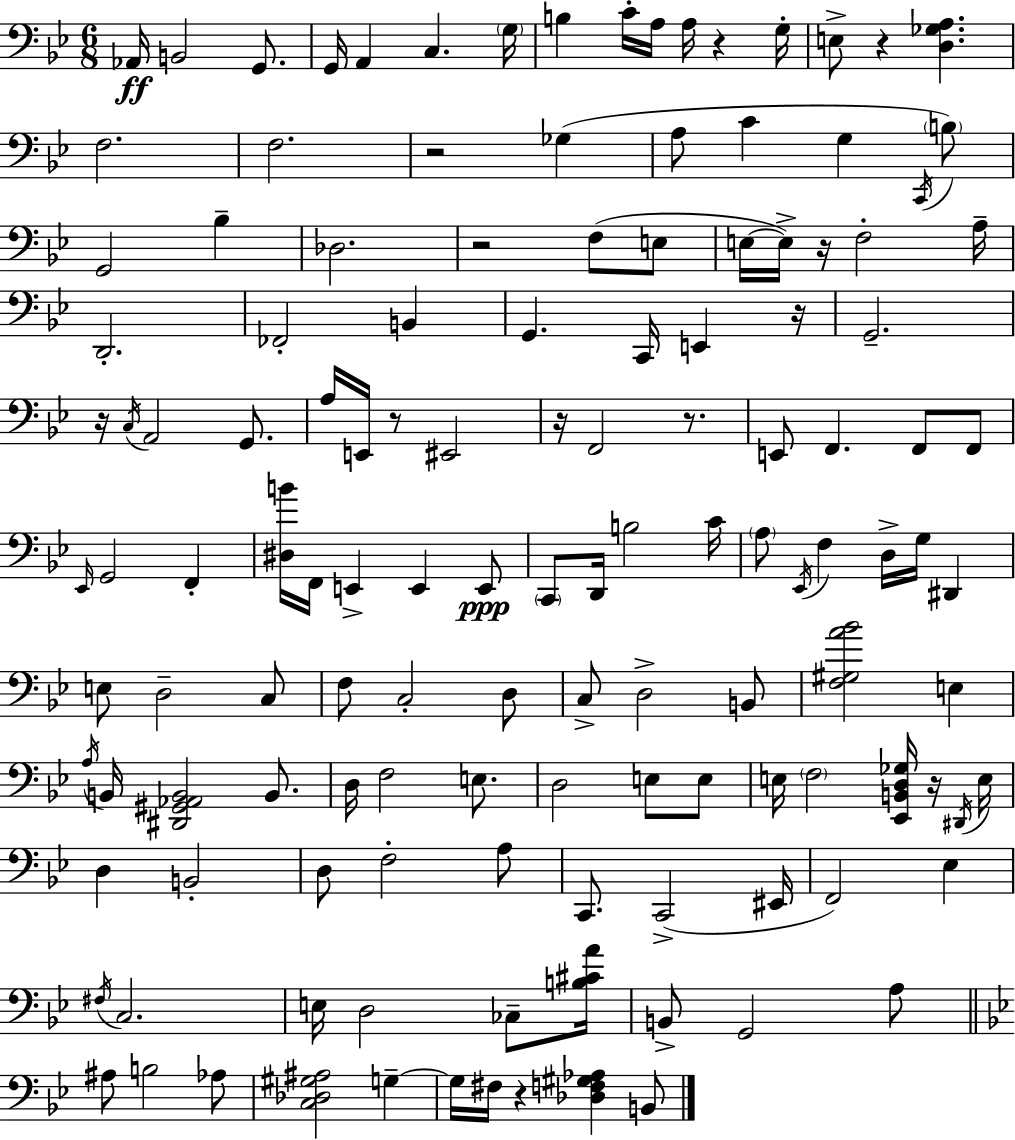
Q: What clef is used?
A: bass